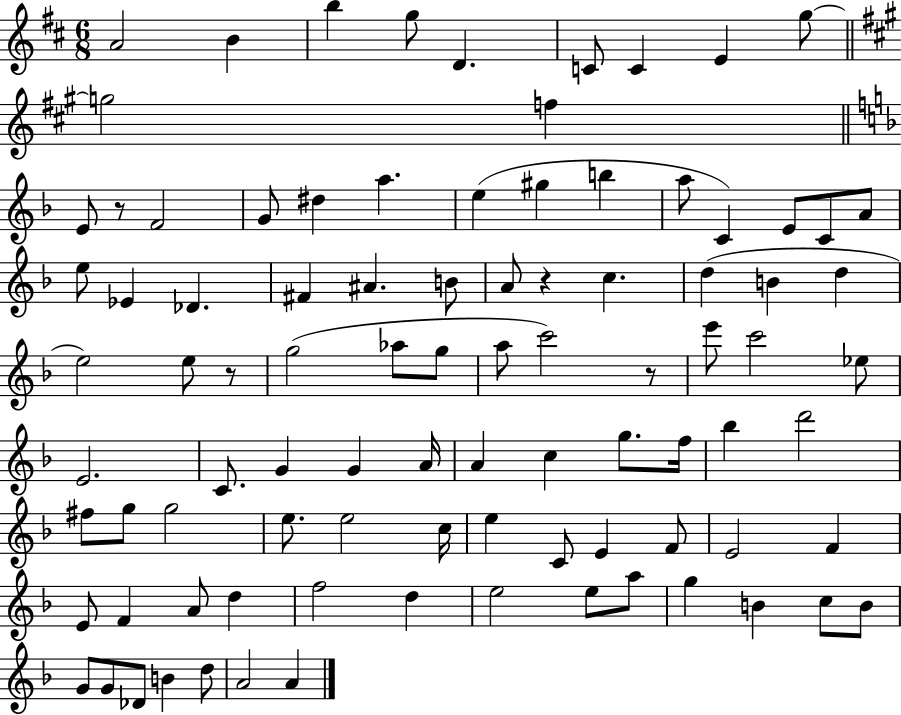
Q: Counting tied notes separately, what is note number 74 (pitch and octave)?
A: D5